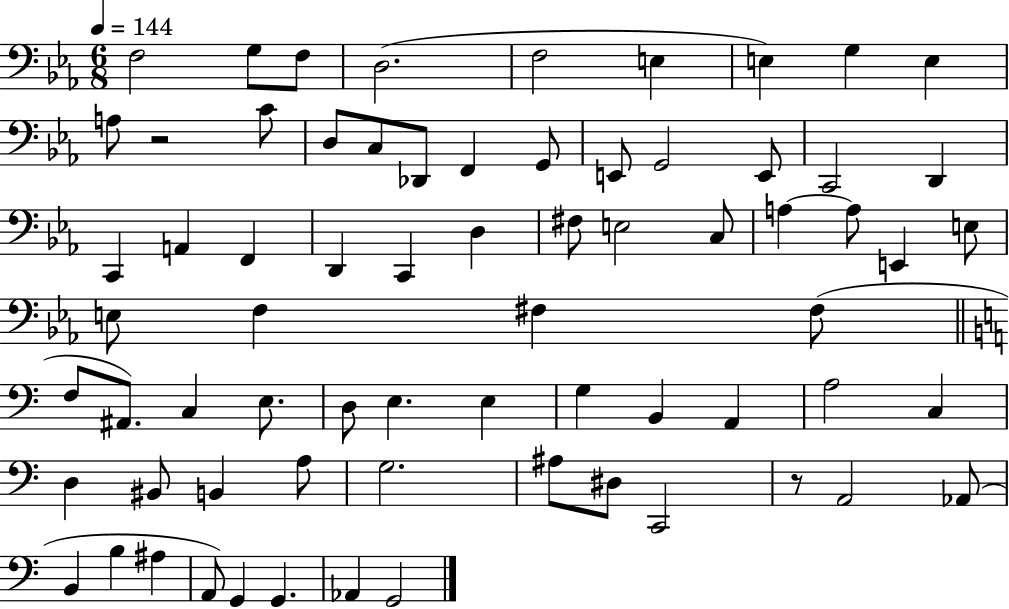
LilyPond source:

{
  \clef bass
  \numericTimeSignature
  \time 6/8
  \key ees \major
  \tempo 4 = 144
  f2 g8 f8 | d2.( | f2 e4 | e4) g4 e4 | \break a8 r2 c'8 | d8 c8 des,8 f,4 g,8 | e,8 g,2 e,8 | c,2 d,4 | \break c,4 a,4 f,4 | d,4 c,4 d4 | fis8 e2 c8 | a4~ a8 e,4 e8 | \break e8 f4 fis4 fis8( | \bar "||" \break \key a \minor f8 ais,8.) c4 e8. | d8 e4. e4 | g4 b,4 a,4 | a2 c4 | \break d4 bis,8 b,4 a8 | g2. | ais8 dis8 c,2 | r8 a,2 aes,8( | \break b,4 b4 ais4 | a,8) g,4 g,4. | aes,4 g,2 | \bar "|."
}